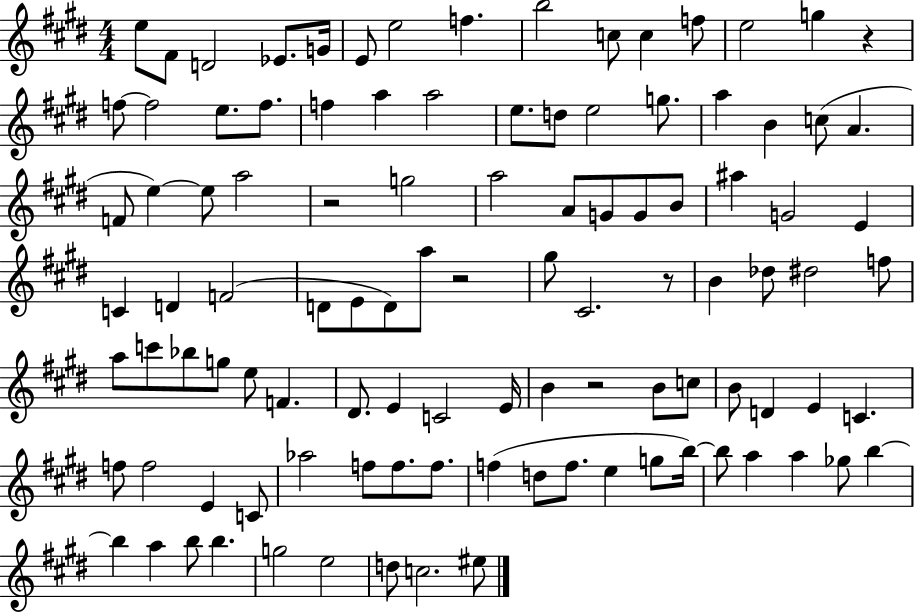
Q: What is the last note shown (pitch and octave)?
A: E#5